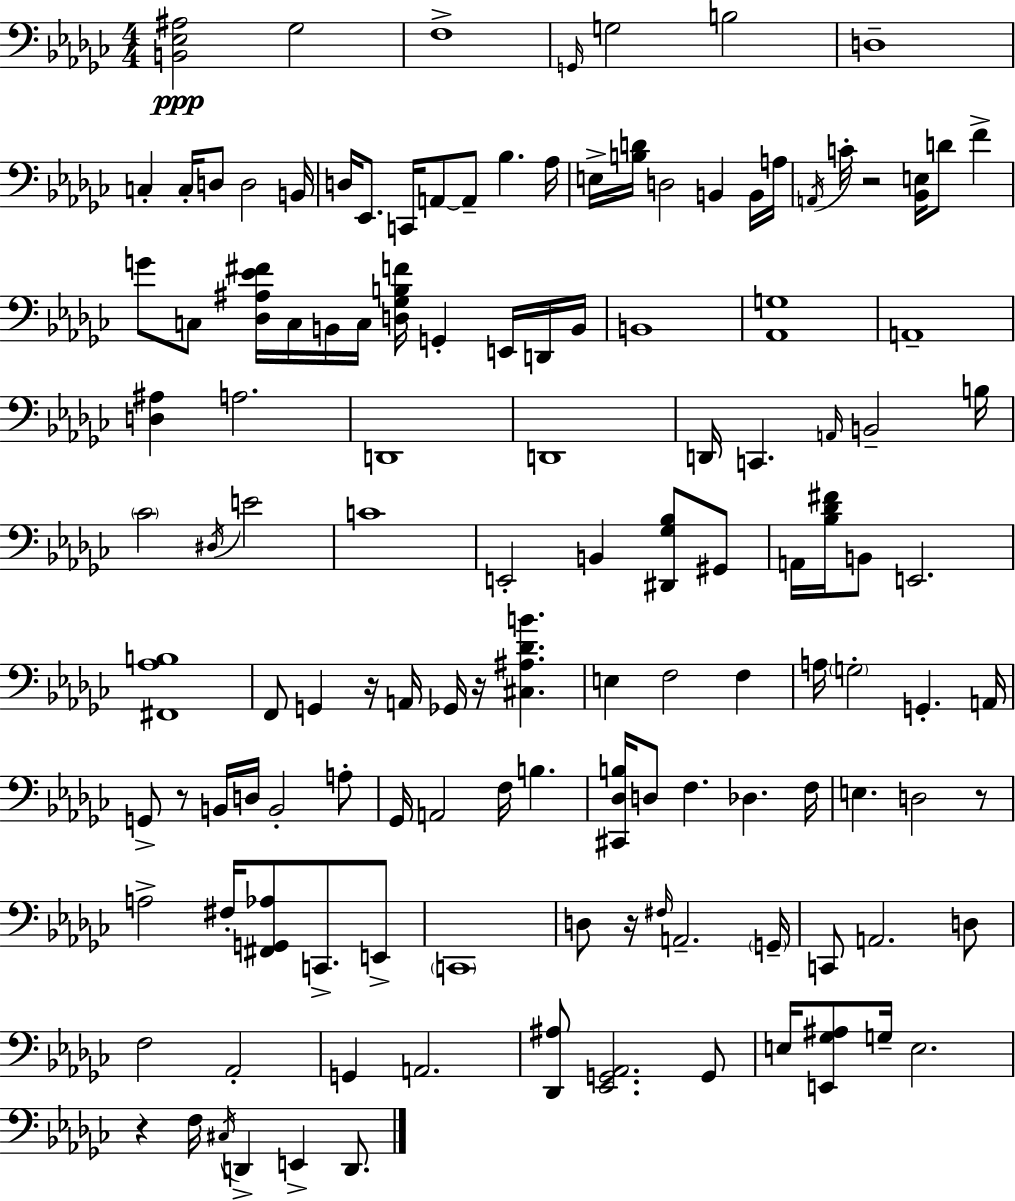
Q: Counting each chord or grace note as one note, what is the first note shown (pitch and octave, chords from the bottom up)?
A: [B2,Eb3,A#3]